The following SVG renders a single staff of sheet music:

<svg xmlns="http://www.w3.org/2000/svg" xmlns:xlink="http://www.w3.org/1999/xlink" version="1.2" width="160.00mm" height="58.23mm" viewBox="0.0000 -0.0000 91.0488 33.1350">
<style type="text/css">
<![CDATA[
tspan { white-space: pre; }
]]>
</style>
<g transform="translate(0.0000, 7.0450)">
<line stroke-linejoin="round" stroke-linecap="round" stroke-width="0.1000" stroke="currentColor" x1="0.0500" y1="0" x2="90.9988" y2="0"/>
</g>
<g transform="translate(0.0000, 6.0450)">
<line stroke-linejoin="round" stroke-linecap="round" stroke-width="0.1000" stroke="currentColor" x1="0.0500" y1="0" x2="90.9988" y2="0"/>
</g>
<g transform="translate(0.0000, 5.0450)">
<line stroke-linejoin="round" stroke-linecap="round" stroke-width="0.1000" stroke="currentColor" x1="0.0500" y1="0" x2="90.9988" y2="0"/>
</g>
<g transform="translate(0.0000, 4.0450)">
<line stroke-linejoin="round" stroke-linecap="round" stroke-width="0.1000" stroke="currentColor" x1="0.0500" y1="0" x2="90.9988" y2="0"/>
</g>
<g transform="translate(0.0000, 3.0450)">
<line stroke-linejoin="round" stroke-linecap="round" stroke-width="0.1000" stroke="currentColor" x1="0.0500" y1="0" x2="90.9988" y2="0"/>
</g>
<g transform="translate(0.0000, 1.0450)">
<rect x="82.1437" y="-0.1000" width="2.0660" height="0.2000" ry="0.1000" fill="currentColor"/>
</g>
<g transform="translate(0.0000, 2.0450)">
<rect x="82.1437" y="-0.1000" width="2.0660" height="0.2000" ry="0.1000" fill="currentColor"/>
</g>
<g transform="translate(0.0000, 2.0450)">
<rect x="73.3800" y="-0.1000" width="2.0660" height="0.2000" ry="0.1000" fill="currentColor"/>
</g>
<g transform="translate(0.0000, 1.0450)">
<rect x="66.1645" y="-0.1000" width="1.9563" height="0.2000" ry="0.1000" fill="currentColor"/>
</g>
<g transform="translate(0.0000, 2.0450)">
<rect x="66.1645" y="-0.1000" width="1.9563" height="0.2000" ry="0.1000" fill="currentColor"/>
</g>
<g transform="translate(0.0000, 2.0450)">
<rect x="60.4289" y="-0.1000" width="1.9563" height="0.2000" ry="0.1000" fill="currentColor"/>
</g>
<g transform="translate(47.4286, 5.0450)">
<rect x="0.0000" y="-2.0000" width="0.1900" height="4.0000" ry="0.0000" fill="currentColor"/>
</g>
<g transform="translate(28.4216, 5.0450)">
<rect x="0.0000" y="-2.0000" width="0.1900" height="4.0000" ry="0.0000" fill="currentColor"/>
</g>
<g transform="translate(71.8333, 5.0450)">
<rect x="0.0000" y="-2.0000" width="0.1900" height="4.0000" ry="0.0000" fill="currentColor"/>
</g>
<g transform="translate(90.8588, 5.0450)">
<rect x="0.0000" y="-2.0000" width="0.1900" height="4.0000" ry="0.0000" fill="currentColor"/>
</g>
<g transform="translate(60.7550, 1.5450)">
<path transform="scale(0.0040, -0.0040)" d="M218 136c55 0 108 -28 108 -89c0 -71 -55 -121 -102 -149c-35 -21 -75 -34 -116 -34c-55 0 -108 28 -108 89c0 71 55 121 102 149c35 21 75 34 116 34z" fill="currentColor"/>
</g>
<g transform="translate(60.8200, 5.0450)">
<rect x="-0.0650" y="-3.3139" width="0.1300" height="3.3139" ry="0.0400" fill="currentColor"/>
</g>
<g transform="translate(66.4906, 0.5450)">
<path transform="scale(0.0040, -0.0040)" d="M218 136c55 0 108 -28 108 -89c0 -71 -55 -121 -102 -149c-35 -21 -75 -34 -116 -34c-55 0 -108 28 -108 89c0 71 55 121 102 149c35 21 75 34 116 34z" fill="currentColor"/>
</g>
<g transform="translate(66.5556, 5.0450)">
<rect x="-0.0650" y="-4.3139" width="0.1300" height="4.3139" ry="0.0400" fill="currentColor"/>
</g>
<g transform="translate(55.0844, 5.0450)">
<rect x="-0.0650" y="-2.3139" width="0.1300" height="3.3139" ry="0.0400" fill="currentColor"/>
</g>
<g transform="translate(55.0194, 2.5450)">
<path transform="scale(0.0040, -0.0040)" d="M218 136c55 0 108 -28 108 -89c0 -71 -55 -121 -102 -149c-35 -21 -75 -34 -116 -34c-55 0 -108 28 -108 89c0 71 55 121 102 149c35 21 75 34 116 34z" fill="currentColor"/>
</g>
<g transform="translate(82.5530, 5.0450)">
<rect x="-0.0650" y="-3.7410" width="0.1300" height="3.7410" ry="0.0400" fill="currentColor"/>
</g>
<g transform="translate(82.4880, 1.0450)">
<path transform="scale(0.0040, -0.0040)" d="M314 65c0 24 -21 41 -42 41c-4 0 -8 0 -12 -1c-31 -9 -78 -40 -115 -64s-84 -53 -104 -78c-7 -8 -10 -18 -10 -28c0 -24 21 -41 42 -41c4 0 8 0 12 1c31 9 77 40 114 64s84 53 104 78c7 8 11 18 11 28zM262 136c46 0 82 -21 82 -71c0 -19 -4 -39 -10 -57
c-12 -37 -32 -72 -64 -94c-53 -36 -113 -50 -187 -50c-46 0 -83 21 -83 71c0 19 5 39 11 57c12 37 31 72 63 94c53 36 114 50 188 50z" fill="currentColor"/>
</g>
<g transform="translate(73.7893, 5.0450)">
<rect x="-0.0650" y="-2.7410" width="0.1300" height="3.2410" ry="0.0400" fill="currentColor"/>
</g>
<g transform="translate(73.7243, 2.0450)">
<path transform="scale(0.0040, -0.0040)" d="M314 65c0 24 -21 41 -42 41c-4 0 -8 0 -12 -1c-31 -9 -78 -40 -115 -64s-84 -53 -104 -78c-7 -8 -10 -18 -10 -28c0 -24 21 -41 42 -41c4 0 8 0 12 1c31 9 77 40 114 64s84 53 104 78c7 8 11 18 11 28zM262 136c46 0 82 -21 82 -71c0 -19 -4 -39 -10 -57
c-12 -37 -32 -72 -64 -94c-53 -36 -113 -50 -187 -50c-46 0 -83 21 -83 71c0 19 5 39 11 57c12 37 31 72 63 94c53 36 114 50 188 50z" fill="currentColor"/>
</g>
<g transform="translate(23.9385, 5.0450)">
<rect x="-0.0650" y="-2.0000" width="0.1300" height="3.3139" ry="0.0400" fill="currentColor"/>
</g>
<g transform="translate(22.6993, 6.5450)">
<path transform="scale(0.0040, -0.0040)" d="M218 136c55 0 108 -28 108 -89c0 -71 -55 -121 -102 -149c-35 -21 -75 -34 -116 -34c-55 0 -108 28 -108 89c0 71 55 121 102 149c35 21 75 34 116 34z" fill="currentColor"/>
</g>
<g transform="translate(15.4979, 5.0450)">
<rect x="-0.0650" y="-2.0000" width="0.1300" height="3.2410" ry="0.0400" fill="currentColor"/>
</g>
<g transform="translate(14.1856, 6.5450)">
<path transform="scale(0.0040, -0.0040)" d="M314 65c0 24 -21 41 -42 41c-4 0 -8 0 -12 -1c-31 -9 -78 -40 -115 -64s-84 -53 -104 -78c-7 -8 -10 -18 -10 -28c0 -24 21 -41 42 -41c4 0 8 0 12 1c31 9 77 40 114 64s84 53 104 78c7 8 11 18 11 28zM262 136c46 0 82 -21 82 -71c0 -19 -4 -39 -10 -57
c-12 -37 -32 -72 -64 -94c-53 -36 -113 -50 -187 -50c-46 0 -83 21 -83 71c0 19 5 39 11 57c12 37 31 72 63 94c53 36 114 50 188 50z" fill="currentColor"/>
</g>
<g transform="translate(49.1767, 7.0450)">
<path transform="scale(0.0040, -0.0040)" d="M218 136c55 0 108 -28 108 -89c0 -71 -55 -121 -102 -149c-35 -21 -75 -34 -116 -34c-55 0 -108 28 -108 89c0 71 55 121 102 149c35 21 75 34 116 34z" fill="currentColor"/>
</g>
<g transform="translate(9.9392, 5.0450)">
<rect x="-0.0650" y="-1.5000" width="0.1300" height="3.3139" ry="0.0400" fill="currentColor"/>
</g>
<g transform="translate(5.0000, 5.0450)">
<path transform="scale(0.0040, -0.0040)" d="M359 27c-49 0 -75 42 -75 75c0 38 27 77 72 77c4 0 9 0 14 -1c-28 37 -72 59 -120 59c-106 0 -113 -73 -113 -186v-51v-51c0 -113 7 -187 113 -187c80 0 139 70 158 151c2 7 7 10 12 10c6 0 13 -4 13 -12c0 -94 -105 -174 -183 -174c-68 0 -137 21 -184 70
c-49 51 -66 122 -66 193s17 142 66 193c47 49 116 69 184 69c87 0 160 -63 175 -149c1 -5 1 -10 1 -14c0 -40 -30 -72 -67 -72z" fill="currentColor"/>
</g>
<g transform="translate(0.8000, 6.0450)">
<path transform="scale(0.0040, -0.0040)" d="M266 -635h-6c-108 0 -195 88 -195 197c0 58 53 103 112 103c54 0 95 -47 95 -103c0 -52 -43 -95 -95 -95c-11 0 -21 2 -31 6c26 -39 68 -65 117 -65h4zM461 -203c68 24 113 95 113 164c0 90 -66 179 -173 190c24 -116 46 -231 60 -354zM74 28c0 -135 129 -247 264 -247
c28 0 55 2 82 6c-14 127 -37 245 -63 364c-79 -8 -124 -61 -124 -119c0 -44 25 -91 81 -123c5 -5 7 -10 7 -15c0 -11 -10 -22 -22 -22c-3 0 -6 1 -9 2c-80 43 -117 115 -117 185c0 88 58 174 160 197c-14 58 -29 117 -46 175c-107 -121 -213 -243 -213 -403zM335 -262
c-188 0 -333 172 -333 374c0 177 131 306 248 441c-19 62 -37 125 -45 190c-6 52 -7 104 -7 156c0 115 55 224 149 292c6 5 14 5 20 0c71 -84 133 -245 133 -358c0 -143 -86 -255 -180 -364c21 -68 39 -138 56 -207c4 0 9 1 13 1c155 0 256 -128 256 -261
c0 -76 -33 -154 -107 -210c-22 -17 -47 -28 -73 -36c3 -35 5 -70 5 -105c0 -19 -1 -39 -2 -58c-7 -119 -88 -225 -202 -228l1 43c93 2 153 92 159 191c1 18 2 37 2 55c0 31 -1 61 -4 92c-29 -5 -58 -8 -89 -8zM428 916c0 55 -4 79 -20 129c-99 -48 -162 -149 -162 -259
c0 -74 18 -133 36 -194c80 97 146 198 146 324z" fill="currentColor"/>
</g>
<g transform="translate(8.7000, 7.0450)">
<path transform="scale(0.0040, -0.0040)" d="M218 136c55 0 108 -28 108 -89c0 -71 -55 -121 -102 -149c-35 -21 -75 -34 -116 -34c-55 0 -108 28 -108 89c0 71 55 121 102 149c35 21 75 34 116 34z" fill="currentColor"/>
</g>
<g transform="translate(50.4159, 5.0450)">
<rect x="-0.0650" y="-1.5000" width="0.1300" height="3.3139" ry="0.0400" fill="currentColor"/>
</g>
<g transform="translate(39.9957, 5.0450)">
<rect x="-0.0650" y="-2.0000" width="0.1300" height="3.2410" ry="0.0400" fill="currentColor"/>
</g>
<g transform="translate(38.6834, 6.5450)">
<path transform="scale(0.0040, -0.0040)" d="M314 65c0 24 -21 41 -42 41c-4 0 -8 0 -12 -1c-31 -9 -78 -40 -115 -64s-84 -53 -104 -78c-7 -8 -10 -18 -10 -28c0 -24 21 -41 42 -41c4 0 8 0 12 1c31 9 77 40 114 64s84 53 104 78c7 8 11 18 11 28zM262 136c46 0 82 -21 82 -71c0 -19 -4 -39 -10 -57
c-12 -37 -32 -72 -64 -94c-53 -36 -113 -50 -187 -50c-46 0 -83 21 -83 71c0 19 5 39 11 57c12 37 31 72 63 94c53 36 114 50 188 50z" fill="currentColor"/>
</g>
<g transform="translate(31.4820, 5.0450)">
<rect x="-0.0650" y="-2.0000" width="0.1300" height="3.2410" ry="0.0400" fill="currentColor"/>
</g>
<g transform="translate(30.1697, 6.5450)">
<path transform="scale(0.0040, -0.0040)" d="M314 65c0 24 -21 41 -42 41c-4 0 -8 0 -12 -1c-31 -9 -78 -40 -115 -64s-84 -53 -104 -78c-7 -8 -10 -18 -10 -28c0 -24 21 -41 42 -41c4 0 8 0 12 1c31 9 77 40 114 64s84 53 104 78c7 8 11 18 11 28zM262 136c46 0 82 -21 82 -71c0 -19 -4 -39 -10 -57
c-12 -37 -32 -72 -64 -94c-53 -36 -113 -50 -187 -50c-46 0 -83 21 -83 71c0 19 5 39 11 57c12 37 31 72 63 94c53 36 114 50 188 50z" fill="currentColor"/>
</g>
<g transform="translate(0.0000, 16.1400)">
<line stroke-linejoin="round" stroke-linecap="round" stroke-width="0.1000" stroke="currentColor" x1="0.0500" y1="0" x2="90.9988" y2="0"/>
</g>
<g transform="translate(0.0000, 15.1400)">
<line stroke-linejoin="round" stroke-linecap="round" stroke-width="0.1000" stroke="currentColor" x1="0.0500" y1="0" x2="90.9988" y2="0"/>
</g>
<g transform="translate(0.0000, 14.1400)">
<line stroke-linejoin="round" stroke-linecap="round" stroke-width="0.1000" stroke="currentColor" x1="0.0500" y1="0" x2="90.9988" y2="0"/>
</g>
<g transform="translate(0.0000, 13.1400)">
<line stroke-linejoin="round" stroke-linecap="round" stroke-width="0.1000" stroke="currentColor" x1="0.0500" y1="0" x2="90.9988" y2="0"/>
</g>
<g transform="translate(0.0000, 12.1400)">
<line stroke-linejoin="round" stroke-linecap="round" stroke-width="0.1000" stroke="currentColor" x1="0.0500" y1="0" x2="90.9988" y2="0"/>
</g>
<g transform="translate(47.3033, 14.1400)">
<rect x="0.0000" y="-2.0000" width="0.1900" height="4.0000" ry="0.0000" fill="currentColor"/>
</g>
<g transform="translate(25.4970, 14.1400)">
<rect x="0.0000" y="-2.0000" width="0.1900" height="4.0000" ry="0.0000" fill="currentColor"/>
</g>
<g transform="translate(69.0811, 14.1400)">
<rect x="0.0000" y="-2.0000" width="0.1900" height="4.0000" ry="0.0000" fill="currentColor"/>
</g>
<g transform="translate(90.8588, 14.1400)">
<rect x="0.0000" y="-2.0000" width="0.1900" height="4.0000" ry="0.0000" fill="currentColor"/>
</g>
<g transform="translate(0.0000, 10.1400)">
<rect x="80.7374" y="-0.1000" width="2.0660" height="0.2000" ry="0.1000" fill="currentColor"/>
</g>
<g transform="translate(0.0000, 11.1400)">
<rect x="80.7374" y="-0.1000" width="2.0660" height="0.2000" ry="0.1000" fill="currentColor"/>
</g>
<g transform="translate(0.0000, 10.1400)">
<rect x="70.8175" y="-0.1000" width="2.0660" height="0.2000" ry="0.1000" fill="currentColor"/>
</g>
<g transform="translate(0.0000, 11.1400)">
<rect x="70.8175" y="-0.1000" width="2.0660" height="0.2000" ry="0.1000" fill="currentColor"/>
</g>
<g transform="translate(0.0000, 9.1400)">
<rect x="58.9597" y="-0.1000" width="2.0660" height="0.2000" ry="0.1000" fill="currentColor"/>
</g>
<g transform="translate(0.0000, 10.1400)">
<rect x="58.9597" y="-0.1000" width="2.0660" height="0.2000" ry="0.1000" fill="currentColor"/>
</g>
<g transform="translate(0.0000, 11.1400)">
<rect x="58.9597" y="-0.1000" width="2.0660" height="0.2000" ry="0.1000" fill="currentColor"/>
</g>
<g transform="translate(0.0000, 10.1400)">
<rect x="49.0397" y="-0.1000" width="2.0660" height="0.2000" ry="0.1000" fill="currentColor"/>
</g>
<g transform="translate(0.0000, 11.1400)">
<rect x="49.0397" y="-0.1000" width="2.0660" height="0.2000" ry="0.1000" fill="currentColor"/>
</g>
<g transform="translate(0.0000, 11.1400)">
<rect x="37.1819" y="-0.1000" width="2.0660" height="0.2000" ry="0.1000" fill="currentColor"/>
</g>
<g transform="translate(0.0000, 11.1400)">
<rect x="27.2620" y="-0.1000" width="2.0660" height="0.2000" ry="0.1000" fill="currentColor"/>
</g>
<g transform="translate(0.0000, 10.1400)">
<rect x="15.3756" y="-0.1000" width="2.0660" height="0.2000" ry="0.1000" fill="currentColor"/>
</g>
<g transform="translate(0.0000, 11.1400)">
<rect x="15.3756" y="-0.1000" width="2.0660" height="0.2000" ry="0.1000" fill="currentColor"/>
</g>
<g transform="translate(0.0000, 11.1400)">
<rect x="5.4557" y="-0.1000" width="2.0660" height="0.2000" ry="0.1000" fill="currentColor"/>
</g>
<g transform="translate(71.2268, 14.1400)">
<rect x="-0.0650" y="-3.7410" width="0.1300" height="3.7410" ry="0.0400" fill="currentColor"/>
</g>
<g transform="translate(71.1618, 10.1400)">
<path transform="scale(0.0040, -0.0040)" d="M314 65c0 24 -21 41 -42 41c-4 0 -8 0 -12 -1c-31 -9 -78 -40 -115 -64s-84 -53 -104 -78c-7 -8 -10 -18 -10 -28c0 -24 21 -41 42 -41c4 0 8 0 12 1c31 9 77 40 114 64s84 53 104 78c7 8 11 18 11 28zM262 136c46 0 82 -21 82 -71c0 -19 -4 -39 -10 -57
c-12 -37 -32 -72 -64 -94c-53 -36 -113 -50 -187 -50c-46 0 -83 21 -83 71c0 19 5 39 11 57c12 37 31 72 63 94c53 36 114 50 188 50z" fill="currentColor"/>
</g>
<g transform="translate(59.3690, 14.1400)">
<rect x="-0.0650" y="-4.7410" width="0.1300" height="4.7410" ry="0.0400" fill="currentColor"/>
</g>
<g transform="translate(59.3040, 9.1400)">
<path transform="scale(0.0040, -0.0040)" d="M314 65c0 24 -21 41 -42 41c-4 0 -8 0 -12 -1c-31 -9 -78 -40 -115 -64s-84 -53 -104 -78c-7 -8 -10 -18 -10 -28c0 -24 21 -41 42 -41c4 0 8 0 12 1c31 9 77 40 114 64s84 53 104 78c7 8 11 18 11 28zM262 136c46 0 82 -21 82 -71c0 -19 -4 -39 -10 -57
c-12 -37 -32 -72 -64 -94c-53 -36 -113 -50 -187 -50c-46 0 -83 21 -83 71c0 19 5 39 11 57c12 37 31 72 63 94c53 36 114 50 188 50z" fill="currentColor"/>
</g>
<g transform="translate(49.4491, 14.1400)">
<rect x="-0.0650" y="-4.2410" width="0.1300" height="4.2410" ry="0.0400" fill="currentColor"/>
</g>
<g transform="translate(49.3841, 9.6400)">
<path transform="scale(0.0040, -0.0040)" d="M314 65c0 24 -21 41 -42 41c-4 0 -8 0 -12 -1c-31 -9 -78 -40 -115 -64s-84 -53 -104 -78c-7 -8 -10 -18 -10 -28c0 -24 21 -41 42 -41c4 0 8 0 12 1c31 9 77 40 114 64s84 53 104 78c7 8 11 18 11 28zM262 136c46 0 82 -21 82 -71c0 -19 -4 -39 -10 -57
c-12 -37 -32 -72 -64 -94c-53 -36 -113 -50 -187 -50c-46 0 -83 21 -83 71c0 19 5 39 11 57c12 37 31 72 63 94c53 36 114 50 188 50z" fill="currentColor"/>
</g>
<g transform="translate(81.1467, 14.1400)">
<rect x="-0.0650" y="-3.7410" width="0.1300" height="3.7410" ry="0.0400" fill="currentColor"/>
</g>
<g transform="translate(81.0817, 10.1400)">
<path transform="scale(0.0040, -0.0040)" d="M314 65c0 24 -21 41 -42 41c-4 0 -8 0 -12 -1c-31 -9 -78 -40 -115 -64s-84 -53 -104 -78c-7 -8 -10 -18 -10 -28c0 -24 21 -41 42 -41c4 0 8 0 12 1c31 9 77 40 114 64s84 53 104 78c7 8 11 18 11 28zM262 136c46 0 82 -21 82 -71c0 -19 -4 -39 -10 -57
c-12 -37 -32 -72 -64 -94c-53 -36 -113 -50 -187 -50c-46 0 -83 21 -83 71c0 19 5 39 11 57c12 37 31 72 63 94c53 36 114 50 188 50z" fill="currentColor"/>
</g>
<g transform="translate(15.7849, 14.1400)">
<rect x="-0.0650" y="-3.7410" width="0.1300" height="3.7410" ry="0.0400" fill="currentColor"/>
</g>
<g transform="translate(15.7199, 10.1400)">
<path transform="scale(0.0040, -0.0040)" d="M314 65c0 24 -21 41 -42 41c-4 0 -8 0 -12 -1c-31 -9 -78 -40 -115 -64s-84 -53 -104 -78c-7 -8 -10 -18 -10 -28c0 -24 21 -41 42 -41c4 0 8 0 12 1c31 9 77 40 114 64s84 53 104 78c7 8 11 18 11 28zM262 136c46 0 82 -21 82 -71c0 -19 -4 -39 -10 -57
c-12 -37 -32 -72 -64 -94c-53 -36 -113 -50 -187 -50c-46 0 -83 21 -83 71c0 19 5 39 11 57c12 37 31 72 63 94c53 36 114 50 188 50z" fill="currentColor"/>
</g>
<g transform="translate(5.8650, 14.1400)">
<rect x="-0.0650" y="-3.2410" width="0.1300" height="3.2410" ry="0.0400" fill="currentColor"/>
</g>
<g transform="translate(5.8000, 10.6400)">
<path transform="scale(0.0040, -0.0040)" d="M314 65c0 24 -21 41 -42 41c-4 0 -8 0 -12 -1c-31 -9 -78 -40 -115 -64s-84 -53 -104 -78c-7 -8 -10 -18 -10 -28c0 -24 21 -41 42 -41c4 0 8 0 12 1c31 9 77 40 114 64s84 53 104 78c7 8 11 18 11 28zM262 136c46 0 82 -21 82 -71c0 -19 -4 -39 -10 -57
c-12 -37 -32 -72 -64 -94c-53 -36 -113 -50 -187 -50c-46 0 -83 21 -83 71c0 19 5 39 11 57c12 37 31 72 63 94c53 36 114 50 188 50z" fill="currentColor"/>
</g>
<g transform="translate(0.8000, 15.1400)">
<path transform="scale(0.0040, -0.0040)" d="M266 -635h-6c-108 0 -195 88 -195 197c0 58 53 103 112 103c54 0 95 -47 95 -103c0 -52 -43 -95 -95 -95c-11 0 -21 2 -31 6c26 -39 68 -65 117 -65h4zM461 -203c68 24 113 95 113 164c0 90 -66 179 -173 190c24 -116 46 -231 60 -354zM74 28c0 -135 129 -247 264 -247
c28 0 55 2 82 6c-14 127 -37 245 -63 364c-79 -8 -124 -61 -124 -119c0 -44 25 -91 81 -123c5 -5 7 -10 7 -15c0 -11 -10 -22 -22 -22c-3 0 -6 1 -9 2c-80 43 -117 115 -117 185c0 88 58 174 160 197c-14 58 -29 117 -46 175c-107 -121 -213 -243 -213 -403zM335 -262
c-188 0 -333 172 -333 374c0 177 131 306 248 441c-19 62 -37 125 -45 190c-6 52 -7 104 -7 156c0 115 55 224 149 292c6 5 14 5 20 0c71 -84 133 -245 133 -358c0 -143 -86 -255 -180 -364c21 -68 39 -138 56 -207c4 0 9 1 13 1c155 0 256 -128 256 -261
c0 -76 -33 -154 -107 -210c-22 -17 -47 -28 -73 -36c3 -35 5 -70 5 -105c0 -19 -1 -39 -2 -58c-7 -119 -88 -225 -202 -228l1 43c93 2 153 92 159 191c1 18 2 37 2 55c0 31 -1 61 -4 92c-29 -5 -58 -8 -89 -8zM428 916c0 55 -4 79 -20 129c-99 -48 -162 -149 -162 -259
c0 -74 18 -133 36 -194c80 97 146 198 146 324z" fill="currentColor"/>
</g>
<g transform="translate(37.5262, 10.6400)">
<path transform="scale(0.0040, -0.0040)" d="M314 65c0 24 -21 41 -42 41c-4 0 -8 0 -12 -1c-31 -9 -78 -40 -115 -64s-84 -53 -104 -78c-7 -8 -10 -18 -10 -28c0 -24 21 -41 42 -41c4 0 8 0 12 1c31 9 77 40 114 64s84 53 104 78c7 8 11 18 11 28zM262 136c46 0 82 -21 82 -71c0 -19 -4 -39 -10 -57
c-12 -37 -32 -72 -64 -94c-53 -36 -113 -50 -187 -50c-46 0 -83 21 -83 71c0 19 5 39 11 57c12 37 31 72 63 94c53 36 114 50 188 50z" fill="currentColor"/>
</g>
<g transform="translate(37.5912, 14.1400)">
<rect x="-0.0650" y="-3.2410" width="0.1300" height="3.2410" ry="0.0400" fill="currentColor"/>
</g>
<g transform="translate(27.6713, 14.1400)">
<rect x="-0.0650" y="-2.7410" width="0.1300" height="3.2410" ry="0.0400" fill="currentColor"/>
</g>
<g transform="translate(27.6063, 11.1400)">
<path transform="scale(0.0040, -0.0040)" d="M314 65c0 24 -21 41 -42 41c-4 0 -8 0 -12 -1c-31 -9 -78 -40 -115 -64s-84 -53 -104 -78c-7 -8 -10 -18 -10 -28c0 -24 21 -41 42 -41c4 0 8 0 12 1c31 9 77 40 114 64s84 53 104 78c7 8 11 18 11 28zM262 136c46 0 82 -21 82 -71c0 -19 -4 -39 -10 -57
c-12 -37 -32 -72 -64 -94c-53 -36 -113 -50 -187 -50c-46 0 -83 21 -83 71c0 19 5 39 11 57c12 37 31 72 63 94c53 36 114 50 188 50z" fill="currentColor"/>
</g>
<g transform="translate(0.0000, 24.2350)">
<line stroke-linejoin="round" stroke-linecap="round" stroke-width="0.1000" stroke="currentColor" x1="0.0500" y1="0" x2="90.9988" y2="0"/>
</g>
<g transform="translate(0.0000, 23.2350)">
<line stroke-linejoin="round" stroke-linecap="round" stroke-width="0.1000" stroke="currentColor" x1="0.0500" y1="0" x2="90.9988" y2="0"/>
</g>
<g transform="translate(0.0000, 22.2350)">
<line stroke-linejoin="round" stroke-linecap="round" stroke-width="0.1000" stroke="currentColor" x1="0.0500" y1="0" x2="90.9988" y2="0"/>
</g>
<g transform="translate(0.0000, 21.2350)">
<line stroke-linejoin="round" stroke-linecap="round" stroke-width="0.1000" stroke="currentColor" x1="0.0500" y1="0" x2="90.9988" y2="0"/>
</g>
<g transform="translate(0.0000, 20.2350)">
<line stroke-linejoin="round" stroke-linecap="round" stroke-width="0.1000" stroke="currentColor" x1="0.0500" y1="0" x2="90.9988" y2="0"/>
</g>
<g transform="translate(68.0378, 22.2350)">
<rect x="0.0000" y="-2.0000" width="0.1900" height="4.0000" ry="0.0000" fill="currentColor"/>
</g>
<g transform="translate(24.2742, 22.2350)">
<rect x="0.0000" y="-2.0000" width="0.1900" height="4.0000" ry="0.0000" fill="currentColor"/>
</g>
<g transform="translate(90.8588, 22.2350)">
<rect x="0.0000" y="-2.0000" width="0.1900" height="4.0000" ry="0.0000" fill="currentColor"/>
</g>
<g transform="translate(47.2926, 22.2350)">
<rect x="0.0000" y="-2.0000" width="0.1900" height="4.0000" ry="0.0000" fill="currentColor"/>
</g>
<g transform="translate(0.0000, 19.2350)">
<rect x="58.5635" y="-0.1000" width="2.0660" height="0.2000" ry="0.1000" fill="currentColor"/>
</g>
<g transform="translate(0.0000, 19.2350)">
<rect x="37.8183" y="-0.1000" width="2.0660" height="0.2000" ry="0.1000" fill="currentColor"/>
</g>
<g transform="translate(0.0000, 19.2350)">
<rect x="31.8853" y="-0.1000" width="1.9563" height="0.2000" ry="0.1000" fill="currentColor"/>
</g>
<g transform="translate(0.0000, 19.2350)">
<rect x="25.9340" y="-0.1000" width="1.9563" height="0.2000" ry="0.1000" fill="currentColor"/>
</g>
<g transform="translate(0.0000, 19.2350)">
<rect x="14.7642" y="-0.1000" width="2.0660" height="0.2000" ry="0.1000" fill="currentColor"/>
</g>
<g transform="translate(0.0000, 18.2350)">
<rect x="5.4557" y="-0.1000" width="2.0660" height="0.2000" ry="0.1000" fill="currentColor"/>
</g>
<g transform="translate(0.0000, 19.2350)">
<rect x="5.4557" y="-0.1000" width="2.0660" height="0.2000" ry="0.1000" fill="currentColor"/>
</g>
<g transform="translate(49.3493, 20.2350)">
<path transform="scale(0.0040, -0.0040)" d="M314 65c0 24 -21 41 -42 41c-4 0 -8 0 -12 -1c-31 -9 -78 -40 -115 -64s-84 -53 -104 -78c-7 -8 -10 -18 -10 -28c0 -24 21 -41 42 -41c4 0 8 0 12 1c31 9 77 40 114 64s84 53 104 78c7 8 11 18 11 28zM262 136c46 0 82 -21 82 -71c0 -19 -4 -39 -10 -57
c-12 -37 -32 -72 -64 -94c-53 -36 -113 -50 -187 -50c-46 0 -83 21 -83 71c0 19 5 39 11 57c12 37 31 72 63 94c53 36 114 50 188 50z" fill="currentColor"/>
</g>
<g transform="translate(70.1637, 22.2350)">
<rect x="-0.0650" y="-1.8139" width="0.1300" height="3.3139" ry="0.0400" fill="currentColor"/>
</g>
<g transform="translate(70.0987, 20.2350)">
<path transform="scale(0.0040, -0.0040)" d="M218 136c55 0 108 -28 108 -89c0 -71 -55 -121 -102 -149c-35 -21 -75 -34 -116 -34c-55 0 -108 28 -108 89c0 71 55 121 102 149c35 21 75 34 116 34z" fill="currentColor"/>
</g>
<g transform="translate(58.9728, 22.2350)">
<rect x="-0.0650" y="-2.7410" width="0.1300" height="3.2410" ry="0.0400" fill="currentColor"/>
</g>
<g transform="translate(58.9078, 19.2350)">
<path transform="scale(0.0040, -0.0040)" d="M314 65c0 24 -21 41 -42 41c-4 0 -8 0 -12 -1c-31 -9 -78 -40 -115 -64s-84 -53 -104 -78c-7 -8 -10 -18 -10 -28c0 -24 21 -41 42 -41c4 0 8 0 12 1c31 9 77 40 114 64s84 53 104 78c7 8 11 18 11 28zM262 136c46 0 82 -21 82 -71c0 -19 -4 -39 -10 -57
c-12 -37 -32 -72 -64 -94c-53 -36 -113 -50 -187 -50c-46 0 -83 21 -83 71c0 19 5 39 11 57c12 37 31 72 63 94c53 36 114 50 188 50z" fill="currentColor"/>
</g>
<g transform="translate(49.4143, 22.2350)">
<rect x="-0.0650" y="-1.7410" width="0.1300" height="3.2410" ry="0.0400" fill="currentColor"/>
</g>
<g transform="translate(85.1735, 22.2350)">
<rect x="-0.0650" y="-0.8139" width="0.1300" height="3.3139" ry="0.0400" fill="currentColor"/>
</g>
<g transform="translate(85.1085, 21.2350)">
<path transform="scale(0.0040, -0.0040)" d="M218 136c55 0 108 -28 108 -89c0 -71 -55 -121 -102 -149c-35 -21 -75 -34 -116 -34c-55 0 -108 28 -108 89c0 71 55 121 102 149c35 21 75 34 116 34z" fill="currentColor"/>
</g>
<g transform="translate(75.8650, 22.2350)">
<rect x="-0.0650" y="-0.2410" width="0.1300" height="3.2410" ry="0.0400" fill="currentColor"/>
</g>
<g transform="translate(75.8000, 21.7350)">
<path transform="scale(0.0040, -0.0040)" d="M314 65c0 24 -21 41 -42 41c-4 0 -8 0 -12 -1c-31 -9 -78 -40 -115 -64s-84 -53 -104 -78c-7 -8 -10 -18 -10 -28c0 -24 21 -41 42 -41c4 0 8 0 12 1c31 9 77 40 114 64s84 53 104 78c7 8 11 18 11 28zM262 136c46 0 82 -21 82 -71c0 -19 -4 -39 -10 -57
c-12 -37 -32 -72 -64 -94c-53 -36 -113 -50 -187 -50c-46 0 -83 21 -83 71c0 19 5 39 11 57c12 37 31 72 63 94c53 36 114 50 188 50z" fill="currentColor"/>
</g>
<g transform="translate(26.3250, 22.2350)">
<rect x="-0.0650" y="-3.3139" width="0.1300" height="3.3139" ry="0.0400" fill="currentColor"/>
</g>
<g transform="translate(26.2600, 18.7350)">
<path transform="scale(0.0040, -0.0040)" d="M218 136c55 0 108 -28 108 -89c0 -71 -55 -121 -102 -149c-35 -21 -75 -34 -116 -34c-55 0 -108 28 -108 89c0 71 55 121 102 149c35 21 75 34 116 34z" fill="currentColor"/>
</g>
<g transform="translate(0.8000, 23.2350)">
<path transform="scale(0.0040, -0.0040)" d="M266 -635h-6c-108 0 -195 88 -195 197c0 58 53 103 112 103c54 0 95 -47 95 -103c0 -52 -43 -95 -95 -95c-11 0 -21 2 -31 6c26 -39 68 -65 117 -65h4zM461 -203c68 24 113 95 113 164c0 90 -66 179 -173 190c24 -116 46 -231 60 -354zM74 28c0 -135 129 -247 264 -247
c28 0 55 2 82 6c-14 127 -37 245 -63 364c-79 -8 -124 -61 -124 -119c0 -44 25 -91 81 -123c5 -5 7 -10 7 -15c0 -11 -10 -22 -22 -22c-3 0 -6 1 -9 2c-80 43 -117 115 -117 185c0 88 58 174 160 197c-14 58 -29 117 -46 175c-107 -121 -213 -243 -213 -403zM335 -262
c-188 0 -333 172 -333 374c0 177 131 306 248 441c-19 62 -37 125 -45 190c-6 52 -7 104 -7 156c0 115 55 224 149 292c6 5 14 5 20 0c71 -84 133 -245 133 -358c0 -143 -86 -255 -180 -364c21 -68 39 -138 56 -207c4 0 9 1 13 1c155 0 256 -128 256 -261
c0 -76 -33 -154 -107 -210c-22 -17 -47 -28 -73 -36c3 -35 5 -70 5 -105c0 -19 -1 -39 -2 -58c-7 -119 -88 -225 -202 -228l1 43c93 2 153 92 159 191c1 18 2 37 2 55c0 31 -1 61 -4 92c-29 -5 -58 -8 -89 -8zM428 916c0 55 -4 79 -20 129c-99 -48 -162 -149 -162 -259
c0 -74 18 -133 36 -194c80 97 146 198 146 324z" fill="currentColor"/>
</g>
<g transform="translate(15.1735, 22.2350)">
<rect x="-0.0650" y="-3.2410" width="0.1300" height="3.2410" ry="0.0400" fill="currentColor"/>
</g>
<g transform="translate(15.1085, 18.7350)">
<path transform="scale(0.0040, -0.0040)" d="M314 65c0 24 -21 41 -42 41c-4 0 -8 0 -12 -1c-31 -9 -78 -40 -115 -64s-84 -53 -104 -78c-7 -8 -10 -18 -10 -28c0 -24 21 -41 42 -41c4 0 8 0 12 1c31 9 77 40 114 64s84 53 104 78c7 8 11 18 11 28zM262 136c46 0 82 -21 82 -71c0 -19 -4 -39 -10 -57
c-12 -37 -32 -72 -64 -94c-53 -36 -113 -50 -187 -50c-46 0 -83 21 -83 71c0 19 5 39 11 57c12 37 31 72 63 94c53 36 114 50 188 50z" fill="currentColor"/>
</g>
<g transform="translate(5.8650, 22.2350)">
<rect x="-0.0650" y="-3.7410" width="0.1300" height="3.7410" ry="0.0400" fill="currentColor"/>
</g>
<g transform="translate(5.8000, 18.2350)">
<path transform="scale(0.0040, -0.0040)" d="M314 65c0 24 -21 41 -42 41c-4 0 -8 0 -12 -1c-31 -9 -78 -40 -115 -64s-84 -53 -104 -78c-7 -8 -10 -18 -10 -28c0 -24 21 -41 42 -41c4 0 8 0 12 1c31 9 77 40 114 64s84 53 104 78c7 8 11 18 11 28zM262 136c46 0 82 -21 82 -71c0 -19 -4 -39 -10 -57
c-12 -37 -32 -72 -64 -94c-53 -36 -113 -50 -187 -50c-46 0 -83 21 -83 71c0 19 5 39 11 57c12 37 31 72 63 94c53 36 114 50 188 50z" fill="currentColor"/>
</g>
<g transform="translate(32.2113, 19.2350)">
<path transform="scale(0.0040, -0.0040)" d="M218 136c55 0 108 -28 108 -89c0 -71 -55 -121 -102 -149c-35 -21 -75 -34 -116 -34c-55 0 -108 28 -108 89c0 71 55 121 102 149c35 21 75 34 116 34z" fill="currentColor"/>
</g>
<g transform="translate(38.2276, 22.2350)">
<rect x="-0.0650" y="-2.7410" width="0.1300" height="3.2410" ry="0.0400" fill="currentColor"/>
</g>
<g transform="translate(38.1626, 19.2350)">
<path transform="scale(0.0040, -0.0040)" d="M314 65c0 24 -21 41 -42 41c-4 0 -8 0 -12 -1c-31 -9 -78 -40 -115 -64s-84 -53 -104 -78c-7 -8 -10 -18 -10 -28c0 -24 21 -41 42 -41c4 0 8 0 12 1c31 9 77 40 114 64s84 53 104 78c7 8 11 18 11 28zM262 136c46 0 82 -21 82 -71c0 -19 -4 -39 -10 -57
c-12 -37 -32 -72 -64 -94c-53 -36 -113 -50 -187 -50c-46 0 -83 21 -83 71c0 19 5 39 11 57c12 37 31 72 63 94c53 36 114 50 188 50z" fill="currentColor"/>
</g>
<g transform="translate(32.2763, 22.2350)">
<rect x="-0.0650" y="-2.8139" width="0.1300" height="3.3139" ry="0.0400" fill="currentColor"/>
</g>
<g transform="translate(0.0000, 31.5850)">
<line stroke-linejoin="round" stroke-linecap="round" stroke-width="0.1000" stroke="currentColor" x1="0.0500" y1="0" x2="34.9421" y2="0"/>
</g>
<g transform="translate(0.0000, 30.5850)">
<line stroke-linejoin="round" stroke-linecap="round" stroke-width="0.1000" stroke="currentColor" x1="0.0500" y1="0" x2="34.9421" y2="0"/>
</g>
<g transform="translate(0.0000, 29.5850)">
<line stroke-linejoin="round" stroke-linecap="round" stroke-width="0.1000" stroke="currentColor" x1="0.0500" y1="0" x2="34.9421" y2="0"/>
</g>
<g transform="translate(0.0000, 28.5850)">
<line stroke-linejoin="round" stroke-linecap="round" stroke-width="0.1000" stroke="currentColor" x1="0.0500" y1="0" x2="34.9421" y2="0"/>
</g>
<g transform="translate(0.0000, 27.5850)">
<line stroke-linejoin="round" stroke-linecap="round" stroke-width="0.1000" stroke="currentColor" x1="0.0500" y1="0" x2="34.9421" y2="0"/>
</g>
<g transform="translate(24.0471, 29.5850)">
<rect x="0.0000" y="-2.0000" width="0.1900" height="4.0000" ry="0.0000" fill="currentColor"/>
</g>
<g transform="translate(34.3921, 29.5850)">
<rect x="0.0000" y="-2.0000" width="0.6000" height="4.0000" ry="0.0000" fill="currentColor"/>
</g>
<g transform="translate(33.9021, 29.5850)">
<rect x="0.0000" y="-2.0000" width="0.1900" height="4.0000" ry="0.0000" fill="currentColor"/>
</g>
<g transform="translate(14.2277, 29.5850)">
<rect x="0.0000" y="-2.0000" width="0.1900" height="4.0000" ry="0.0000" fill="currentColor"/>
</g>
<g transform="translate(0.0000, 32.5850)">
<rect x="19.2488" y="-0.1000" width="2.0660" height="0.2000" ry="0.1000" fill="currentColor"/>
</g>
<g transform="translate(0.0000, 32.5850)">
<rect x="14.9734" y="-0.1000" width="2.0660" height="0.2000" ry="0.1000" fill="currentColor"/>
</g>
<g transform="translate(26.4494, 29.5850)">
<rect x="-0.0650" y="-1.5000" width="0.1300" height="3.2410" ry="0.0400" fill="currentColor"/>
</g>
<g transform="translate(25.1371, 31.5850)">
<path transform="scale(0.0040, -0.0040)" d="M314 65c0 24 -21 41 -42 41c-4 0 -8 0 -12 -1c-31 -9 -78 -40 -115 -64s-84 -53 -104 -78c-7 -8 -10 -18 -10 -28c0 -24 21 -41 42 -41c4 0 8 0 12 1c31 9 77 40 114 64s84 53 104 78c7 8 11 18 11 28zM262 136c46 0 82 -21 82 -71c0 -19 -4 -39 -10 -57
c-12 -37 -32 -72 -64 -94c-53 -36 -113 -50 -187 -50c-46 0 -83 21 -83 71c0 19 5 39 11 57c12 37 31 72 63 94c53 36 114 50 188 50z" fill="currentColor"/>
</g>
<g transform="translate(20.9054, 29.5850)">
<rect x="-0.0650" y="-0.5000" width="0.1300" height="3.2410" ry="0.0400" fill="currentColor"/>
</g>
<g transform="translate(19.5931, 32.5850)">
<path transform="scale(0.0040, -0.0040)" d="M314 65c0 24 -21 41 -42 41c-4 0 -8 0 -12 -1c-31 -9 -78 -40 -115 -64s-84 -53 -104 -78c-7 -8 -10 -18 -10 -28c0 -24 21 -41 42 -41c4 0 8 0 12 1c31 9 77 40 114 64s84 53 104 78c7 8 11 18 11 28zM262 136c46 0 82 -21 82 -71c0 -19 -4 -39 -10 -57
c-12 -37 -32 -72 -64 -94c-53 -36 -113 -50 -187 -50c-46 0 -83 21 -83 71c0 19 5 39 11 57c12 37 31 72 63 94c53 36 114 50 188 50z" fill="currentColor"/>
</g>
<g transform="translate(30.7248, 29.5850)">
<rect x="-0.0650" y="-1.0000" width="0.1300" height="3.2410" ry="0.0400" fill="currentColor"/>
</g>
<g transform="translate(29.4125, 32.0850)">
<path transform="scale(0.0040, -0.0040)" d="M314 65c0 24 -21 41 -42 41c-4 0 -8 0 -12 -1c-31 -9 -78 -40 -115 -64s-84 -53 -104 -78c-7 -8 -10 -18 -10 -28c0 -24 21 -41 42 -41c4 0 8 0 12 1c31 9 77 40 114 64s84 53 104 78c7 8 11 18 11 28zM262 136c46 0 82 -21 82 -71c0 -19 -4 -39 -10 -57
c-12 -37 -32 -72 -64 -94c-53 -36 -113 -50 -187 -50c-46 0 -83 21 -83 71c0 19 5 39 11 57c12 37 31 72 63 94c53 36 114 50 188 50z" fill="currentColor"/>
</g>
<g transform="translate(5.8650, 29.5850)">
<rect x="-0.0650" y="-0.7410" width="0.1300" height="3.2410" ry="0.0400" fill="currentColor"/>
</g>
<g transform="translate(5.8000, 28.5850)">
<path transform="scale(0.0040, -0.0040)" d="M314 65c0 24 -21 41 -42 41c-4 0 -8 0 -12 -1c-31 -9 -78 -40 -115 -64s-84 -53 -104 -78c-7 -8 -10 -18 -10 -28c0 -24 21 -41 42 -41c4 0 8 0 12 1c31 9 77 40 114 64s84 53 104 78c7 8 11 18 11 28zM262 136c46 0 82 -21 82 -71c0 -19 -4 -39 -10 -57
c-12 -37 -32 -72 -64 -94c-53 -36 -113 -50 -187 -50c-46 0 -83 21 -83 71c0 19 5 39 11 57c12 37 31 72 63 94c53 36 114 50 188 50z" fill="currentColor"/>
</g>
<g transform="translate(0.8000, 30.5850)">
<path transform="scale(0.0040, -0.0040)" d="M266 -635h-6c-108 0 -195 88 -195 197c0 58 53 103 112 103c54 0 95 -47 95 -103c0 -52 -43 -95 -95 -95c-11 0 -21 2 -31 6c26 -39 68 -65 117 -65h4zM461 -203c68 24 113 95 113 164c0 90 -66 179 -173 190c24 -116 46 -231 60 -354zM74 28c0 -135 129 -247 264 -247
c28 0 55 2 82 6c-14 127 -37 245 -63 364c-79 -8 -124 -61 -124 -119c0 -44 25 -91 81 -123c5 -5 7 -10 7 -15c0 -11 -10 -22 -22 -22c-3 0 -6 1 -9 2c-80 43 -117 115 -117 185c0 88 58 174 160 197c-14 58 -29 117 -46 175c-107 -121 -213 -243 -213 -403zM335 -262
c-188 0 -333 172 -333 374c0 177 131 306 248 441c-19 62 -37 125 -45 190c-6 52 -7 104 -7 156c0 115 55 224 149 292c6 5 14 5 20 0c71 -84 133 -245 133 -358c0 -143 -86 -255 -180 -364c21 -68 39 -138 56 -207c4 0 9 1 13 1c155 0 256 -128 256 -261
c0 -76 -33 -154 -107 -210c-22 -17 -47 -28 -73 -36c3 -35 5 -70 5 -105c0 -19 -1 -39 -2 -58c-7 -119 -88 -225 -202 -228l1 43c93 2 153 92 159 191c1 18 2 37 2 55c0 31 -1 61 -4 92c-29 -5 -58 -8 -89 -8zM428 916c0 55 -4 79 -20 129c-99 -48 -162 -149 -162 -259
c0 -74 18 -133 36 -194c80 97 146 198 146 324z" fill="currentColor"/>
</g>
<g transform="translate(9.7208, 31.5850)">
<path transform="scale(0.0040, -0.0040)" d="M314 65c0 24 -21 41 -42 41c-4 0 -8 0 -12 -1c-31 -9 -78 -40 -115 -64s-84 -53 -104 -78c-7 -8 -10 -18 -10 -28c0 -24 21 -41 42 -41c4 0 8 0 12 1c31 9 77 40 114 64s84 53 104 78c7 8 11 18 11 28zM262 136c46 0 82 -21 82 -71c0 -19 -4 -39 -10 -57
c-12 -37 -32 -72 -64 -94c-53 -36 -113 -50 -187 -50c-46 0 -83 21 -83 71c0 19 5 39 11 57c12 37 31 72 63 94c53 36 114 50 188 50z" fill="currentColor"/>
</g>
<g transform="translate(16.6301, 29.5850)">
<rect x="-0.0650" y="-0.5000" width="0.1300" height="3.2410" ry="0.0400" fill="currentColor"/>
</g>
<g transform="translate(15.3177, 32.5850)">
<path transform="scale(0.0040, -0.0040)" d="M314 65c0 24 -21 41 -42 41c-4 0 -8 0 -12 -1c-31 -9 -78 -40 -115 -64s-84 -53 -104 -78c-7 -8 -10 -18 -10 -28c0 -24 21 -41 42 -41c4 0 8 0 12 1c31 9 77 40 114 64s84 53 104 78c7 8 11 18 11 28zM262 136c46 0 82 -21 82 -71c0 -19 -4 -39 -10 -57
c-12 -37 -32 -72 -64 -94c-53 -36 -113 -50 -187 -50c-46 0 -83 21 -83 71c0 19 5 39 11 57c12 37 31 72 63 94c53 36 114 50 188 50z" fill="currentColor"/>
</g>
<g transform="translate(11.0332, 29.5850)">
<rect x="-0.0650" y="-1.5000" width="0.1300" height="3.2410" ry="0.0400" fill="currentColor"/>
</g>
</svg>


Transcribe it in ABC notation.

X:1
T:
M:C
L:1/8
K:C
E2 F4 F2 | F4 F4 | E2 g2 b2 d'2 | a4 c'4 |
b4 c'4 | a4 b4 | d'4 e'4 | c'4 c'4 |
c'4 b4 | b2 a2 a4 | f4 a4 | f2 c4 d2 |
d4 E4 | C4 C4 | E4 D4 |]